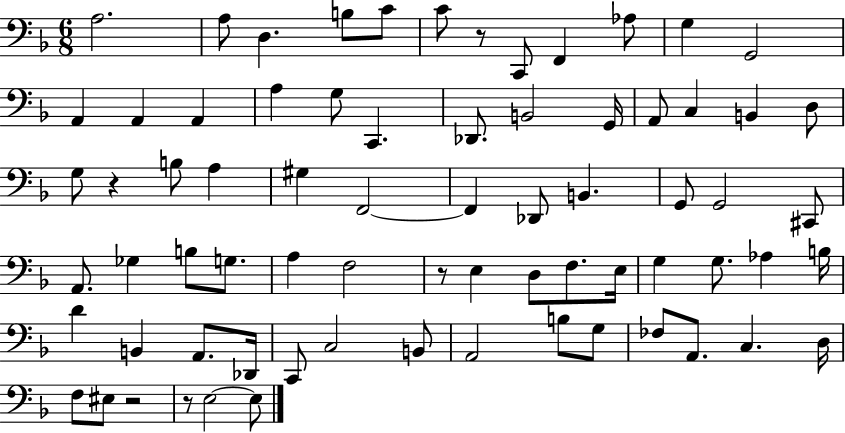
X:1
T:
M:6/8
L:1/8
K:F clef=bass
A,6 | A, D,3 =B, C | C z C,, F,,2 _A, | G,2 G,,4 |
A,,2 A,,2 A,,2 | A,2 G, C,,3 | _D,,3/2 =B,,4 G,,/2 | A,, C,2 =B,,2 D, |
G, z2 =B, A,2 | ^G,2 F,,4- | F,,2 _D,, =B,,3 | G,, G,,4 ^C,, |
A,,3/2 _G,2 =B, =G,3/2 | A,2 F,4 | z E,2 D, F,3/2 E,/2 | G,2 G,3/2 _A,2 =B,/2 |
D2 =B,,2 A,,3/2 _D,,/2 | C,, C,4 =B,, | A,,4 =B, G, | _F, A,,3/2 C,3 D,/2 |
F, ^E, z4 | z E,4- E, |]